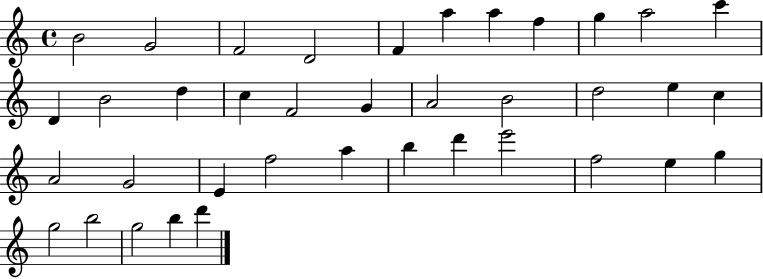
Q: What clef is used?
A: treble